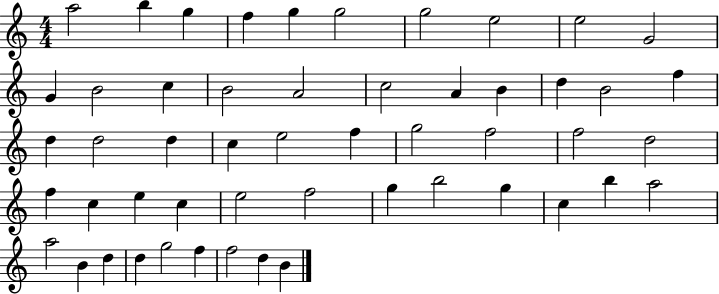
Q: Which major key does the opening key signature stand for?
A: C major